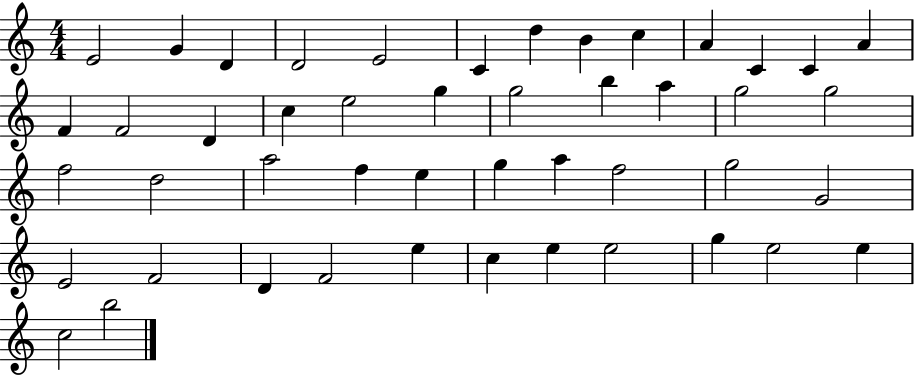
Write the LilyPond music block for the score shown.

{
  \clef treble
  \numericTimeSignature
  \time 4/4
  \key c \major
  e'2 g'4 d'4 | d'2 e'2 | c'4 d''4 b'4 c''4 | a'4 c'4 c'4 a'4 | \break f'4 f'2 d'4 | c''4 e''2 g''4 | g''2 b''4 a''4 | g''2 g''2 | \break f''2 d''2 | a''2 f''4 e''4 | g''4 a''4 f''2 | g''2 g'2 | \break e'2 f'2 | d'4 f'2 e''4 | c''4 e''4 e''2 | g''4 e''2 e''4 | \break c''2 b''2 | \bar "|."
}